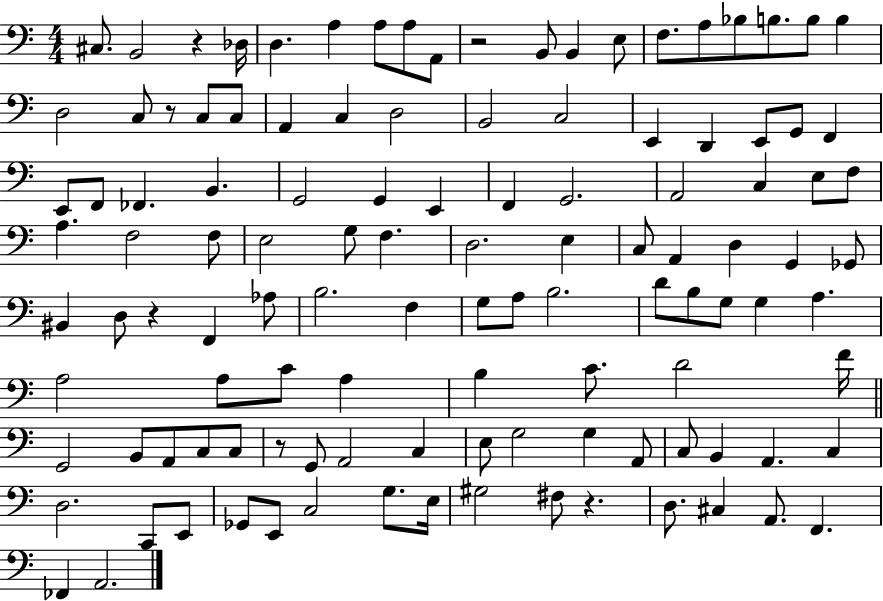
X:1
T:
M:4/4
L:1/8
K:C clef=bass
^C,3/2 B,,4 z2 _D,/2 | D,3 A,2 A, A, A,, | z4 B,, B,,2 E, | F,3/2 A, _B, =B,3/2 =B, =B,2 |
D,4 C, z C, C, | A,,2 C,2 D,4 | B,,4 C,4 | E,,2 D,,2 E,, G,, F,,2 |
E,, F,, _F,,3 B,,3 | G,,4 G,,2 E,,2 | F,,2 G,,6 | A,,4 C,2 E, F, |
A,3 F,4 F, | E,4 G, F,3 | D,6 E,2 | C, A,,2 D,2 G,,2 _G,, |
^B,,2 D, z2 F,,2 _A, | B,6 F,2 | G, A, B,6 | D B, G, G,2 A,3 |
A,4 A, C A,2 | B,2 C3/2 D4 F/2 ||
K:C clef=bass
G,,4 B,, A,, C, C, | z G,, A,,4 C,2 | E, G,4 G,2 A,, | C, B,,2 A,,3 C,2 |
D,6 C,, E,, | _G,, E,, C,4 =G,3/2 E,/2 | ^G,4 ^F, z3 | D,3/2 ^C,2 A,,3/2 F,,3 |
_F,,2 A,,6 |]